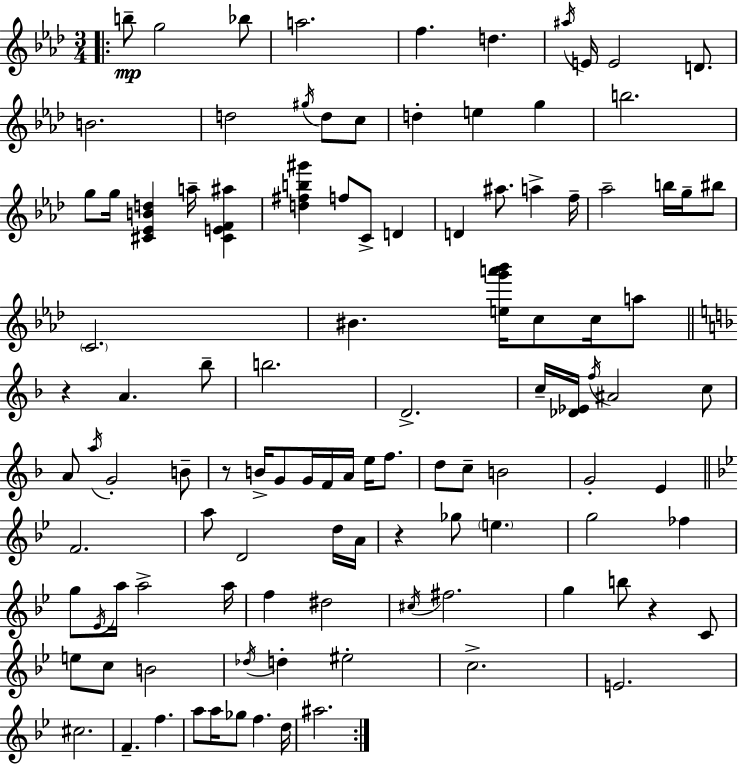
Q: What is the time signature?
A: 3/4